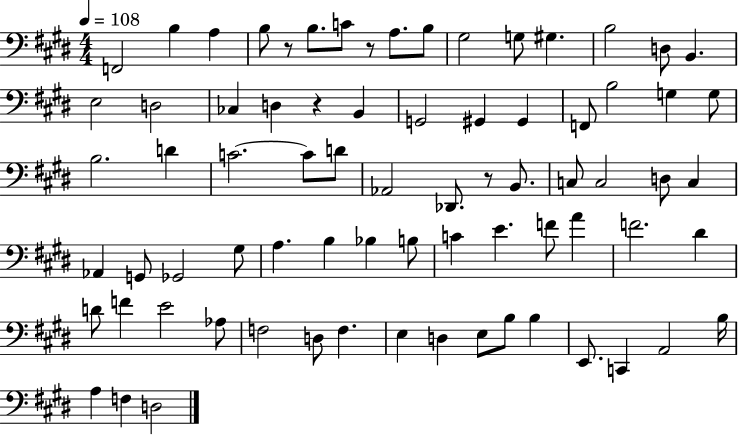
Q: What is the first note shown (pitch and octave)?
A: F2